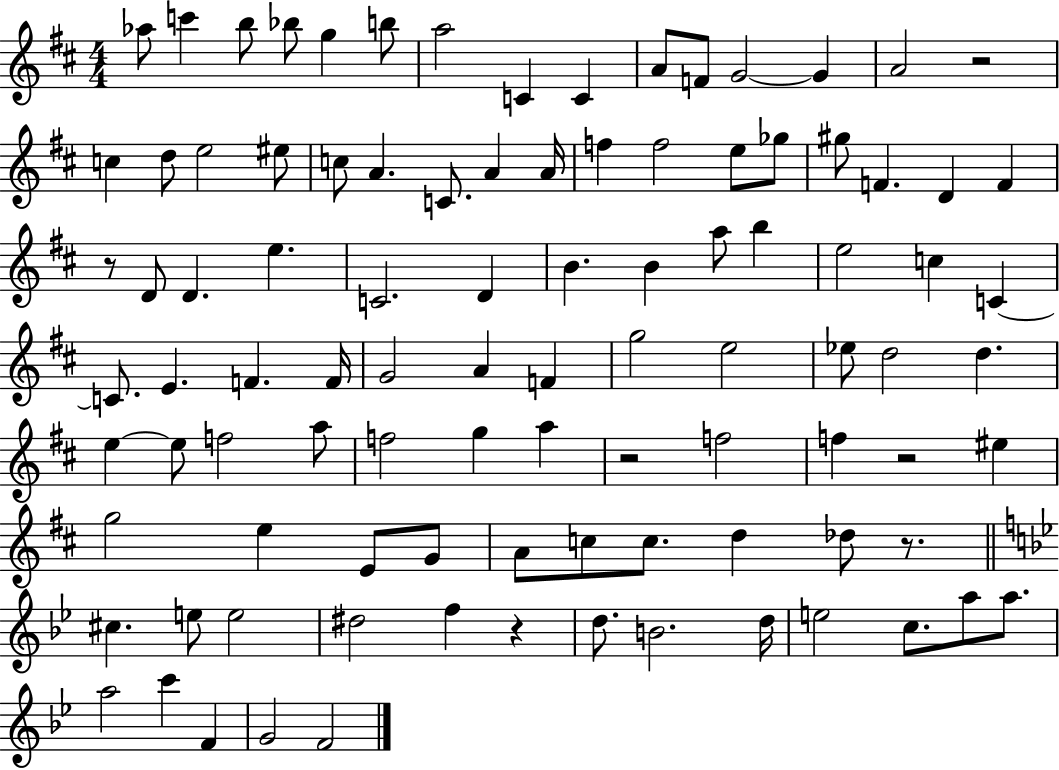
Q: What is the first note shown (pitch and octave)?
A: Ab5